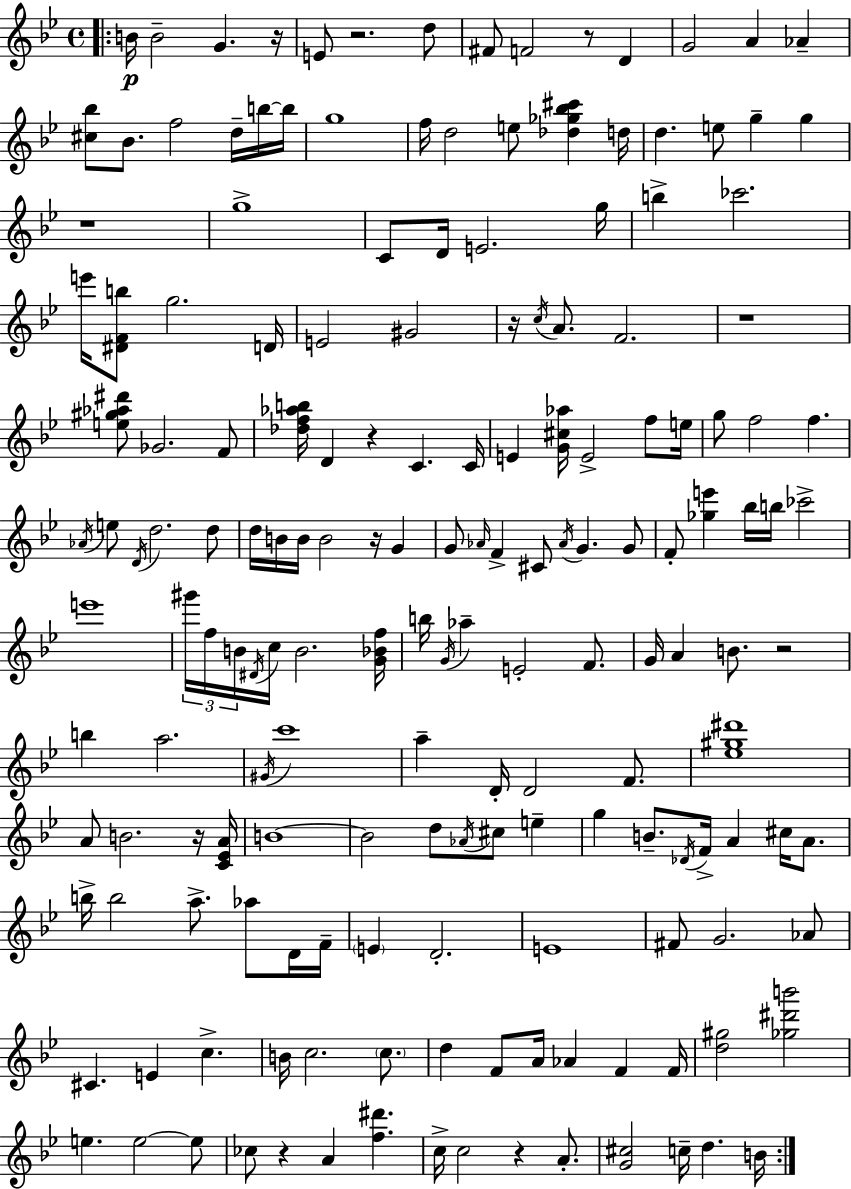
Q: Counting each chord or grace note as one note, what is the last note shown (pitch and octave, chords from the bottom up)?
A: B4